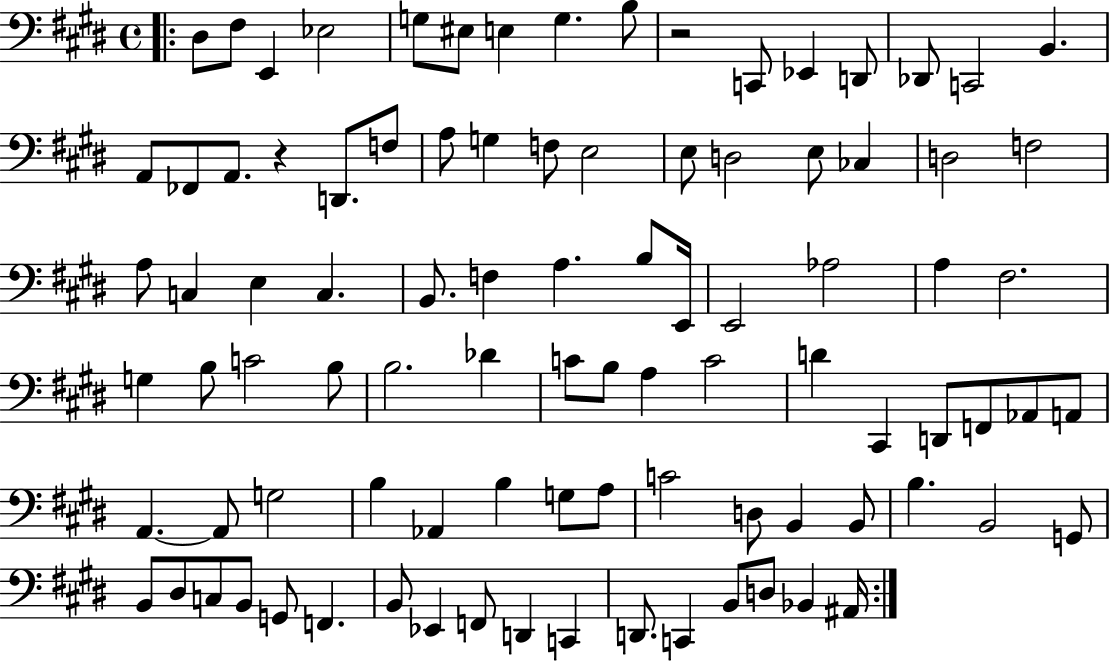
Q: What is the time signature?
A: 4/4